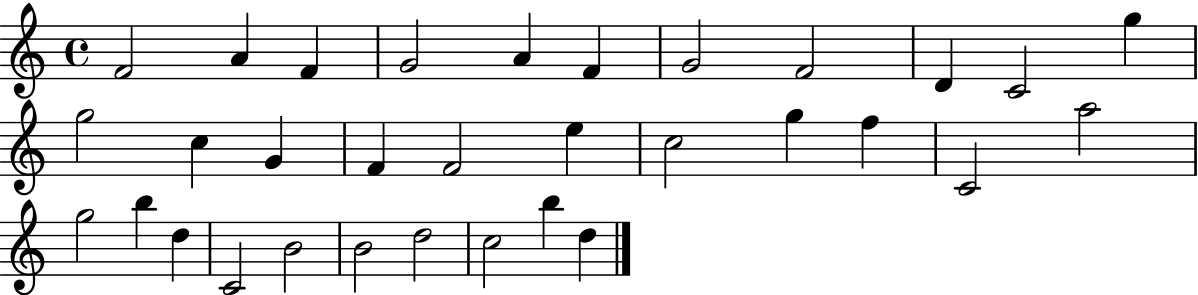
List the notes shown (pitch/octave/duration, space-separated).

F4/h A4/q F4/q G4/h A4/q F4/q G4/h F4/h D4/q C4/h G5/q G5/h C5/q G4/q F4/q F4/h E5/q C5/h G5/q F5/q C4/h A5/h G5/h B5/q D5/q C4/h B4/h B4/h D5/h C5/h B5/q D5/q